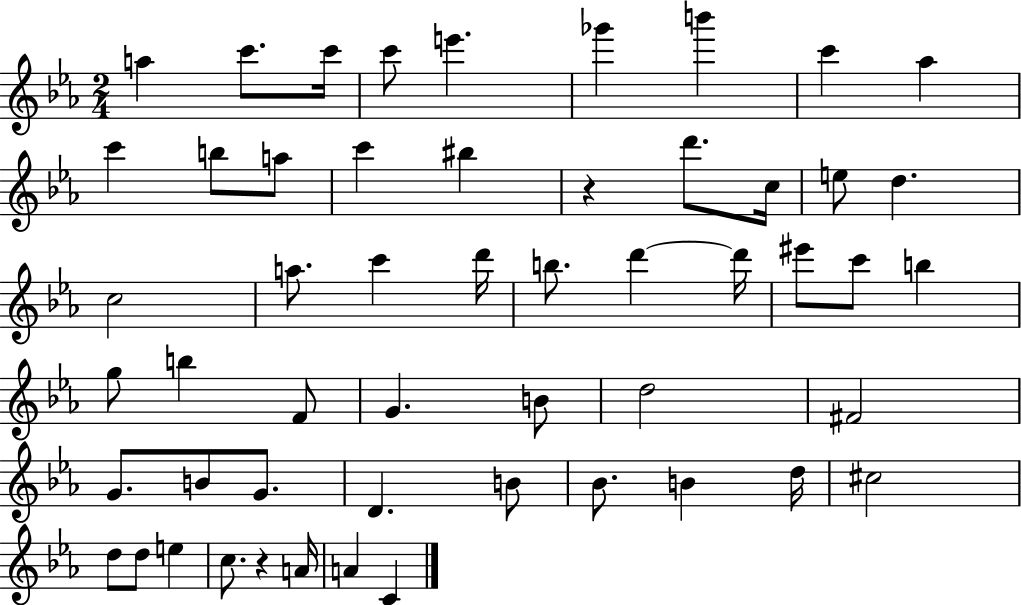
A5/q C6/e. C6/s C6/e E6/q. Gb6/q B6/q C6/q Ab5/q C6/q B5/e A5/e C6/q B#5/q R/q D6/e. C5/s E5/e D5/q. C5/h A5/e. C6/q D6/s B5/e. D6/q D6/s E#6/e C6/e B5/q G5/e B5/q F4/e G4/q. B4/e D5/h F#4/h G4/e. B4/e G4/e. D4/q. B4/e Bb4/e. B4/q D5/s C#5/h D5/e D5/e E5/q C5/e. R/q A4/s A4/q C4/q